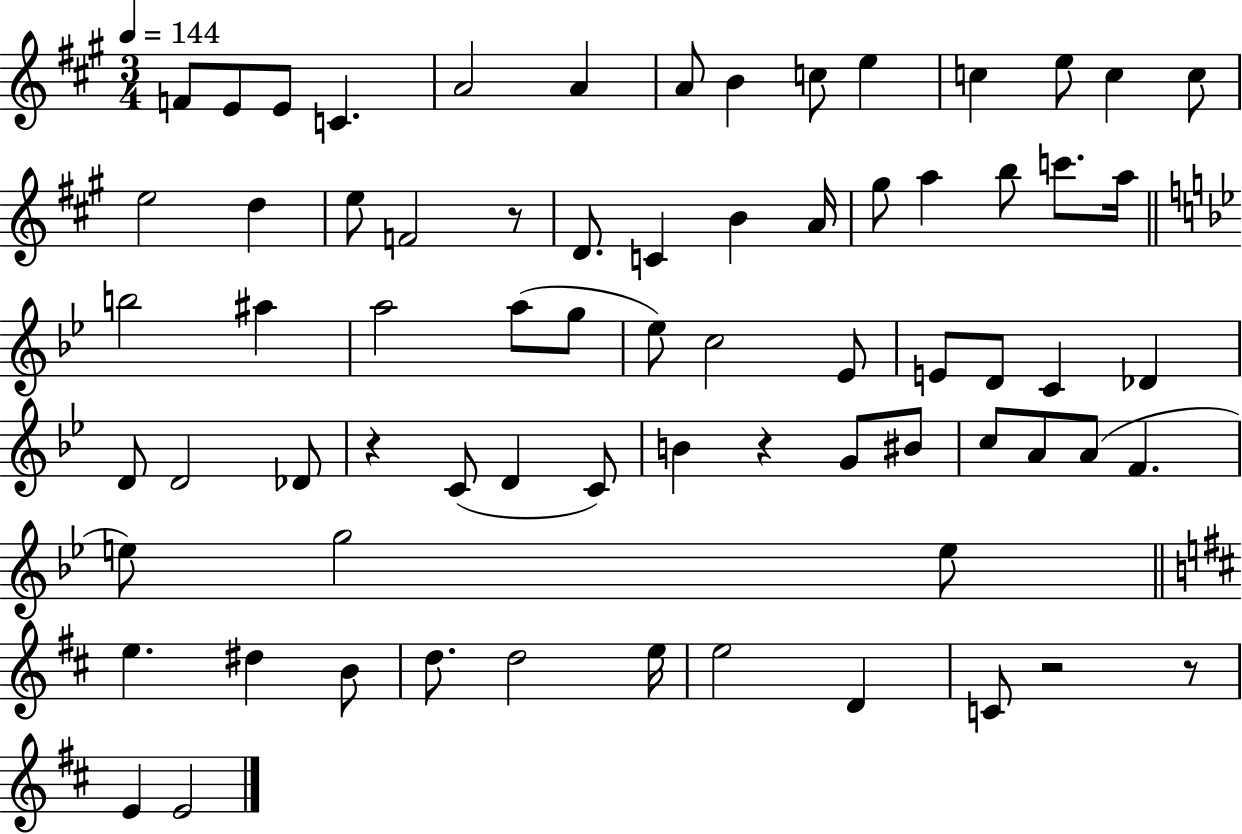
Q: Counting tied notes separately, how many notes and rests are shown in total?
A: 71